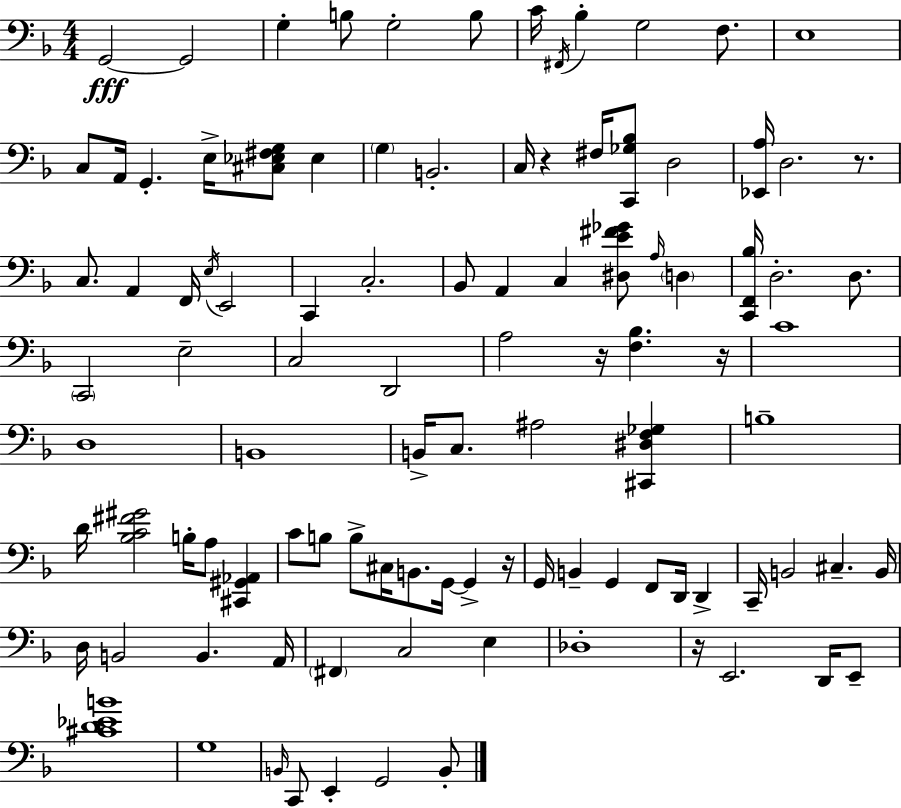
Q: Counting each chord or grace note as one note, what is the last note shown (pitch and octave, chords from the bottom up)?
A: B2